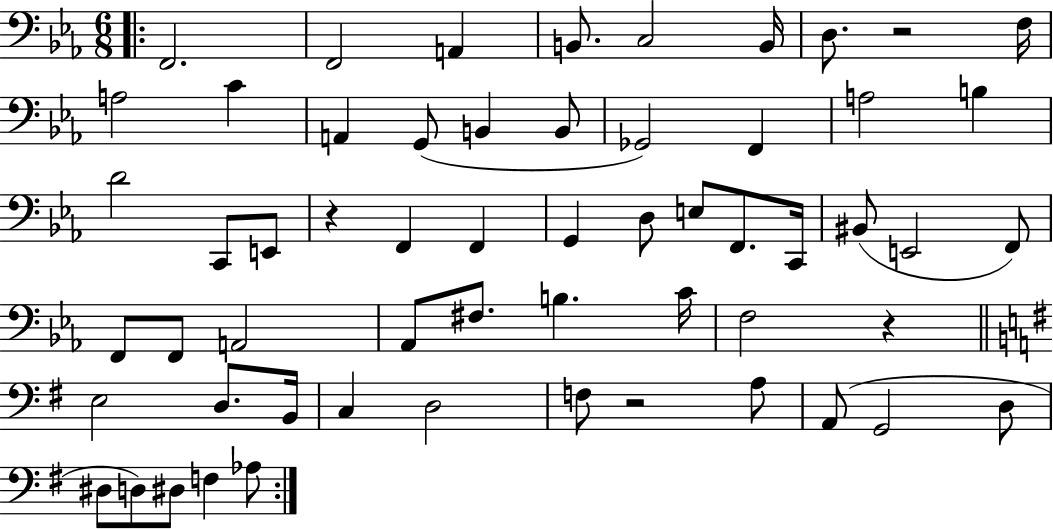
{
  \clef bass
  \numericTimeSignature
  \time 6/8
  \key ees \major
  \repeat volta 2 { \bar ".|:" f,2. | f,2 a,4 | b,8. c2 b,16 | d8. r2 f16 | \break a2 c'4 | a,4 g,8( b,4 b,8 | ges,2) f,4 | a2 b4 | \break d'2 c,8 e,8 | r4 f,4 f,4 | g,4 d8 e8 f,8. c,16 | bis,8( e,2 f,8) | \break f,8 f,8 a,2 | aes,8 fis8. b4. c'16 | f2 r4 | \bar "||" \break \key e \minor e2 d8. b,16 | c4 d2 | f8 r2 a8 | a,8( g,2 d8 | \break dis8 d8) dis8 f4 aes8 | }
}